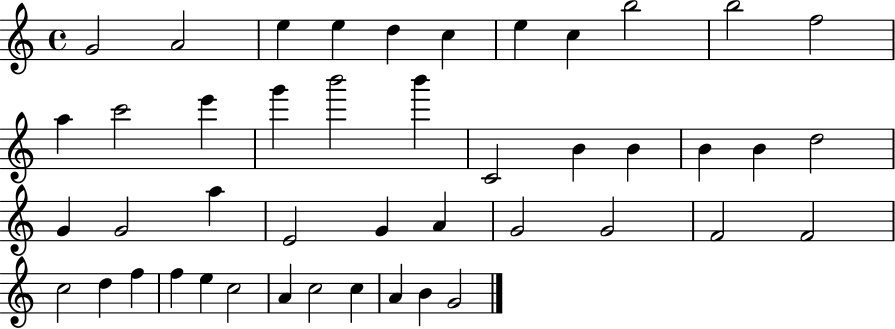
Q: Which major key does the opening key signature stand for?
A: C major